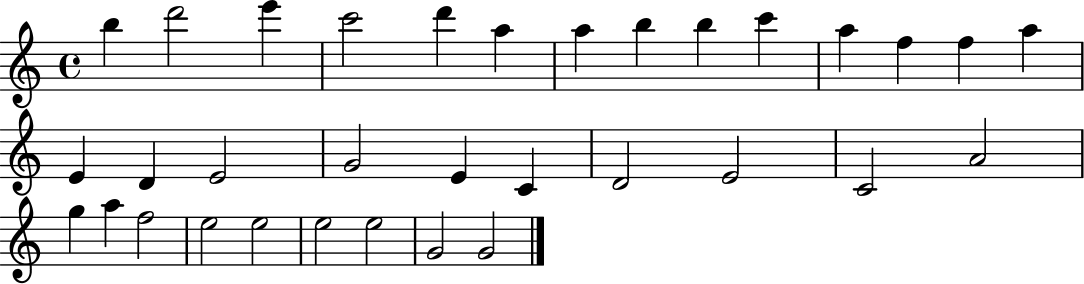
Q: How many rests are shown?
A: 0